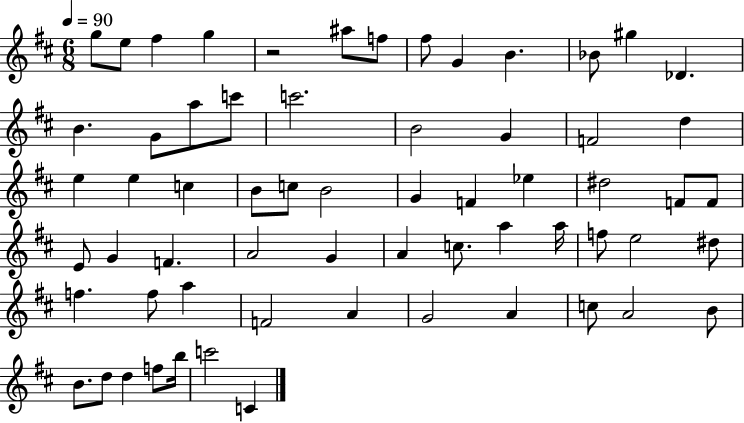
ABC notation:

X:1
T:
M:6/8
L:1/8
Q:1/4=90
K:D
g e f2 g2 | z4 ^a =f | f G2 B3 | _B ^g2 _D3 |
B3 G a =c' | =c'6 | B4 G2 | =F4 d2 |
e2 e2 =c2 | B =c B4 | G2 =F2 _e2 | ^d4 =F =F |
E G2 =F3 | A4 G2 | A2 =c3/2 a2 a/2 | =f e4 ^d |
=f3 =f a2 | =F4 A2 | G4 A2 | =c A4 B |
B3/2 d d2 =f b/2 | =c'4 =C2 |]